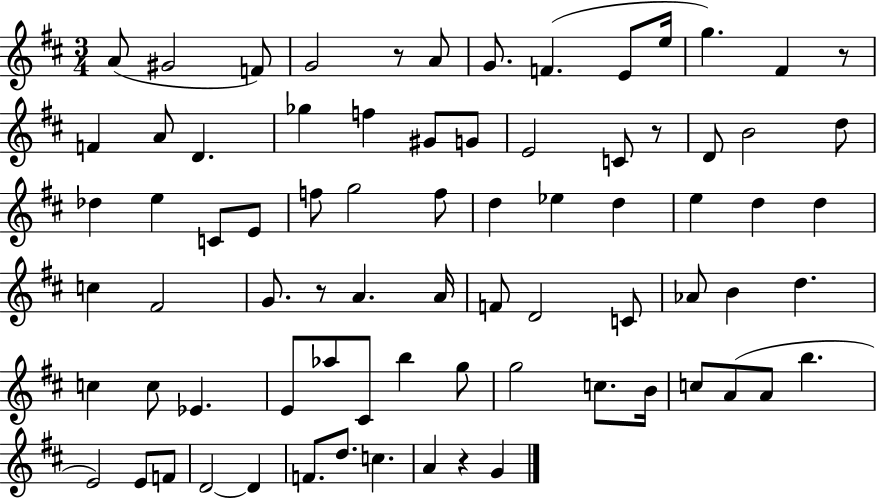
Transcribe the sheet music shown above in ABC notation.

X:1
T:
M:3/4
L:1/8
K:D
(A ^G4 =F) | G4 z A | G3/2 (=F3 E e/2 | g3) F2 z |
=F2 A D3 | _g2 =f2 ^G =G | E4 =C z | D B4 d |
_d2 e2 =C E | =f g4 =f | d2 _e2 d2 | e2 d2 d2 |
=c2 F4 | G3/2 z A3 A/2 | =F D4 =C | _A B2 d3 |
=c2 =c _E3 | E _a C b2 g | g4 =c3/2 B/2 | =c (A A b3 |
E4) E =F | D4- D2 | =F3/2 d3/2 =c3 | A2 z2 G2 |]